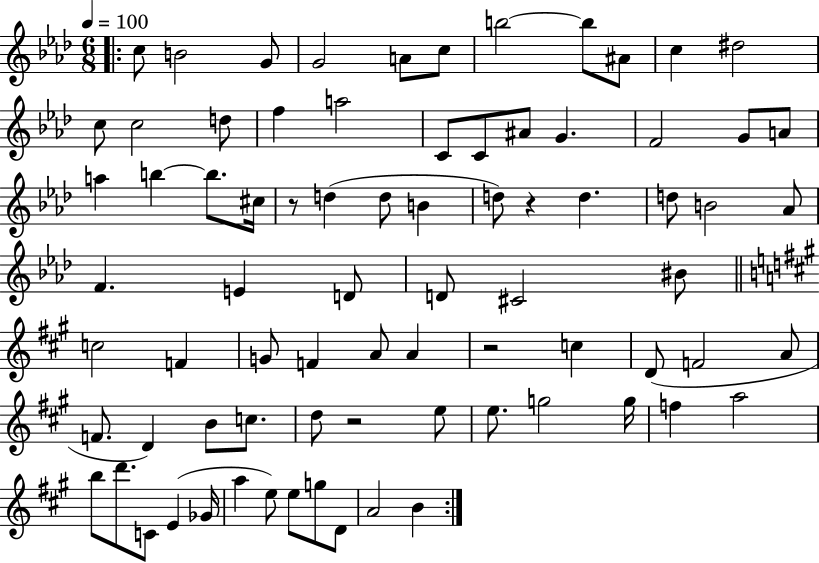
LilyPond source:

{
  \clef treble
  \numericTimeSignature
  \time 6/8
  \key aes \major
  \tempo 4 = 100
  \repeat volta 2 { \bar ".|:" c''8 b'2 g'8 | g'2 a'8 c''8 | b''2~ b''8 ais'8 | c''4 dis''2 | \break c''8 c''2 d''8 | f''4 a''2 | c'8 c'8 ais'8 g'4. | f'2 g'8 a'8 | \break a''4 b''4~ b''8. cis''16 | r8 d''4( d''8 b'4 | d''8) r4 d''4. | d''8 b'2 aes'8 | \break f'4. e'4 d'8 | d'8 cis'2 bis'8 | \bar "||" \break \key a \major c''2 f'4 | g'8 f'4 a'8 a'4 | r2 c''4 | d'8( f'2 a'8 | \break f'8. d'4) b'8 c''8. | d''8 r2 e''8 | e''8. g''2 g''16 | f''4 a''2 | \break b''8 d'''8. c'8 e'4( ges'16 | a''4 e''8) e''8 g''8 d'8 | a'2 b'4 | }
}